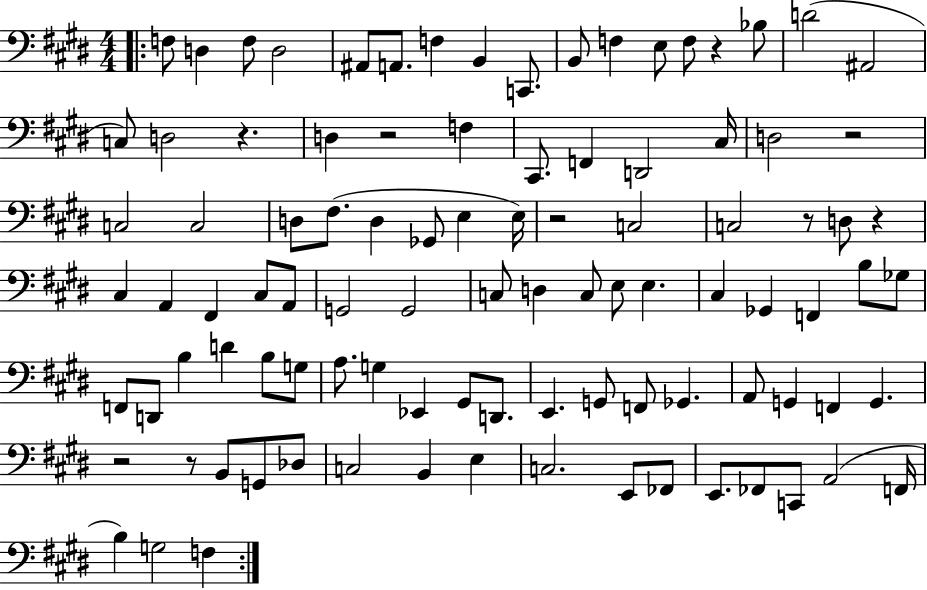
X:1
T:
M:4/4
L:1/8
K:E clef=bass
|: =F, =D,2 =F, =D,4 | ^A,, =A,,3/2 =F,2 B,,2 =C,,3/2 | B,, =F,2 E, =F, z2 _B, | (=D4 ^A,,4 |
=C,) =D,4 z3 | =D,2 z4 =F,2 | C,,3/2 =F,,2 =D,,4 C,/2 | =D,4 z4 |
=C,4 =C,4 | =D, (F,3/2 =D,2 _G,, E,2 E,/2) | z4 =C,4 | =C,4 z =D, z2 |
C,2 A,,2 F,,2 C, A,, | =G,,4 =G,,4 | =C, =D,2 =C, E, E,3 | C,2 _G,,2 =F,,2 B, _G, |
=F,, =D,, B,2 =D2 B, =G, | A,3/2 =G,2 _E,,2 ^G,, =D,,3/2 | E,,3 =G,, =F,, _G,,3 | A,, =G,,2 =F,,2 =G,,3 |
z4 z B,, =G,, _D, | =C,4 B,,2 E,2 | =C,6 E,, _F,, | E,,3/2 _F,, =C,, (A,,4 =F,,/2 |
B,2) =G,4 =F,2 :|